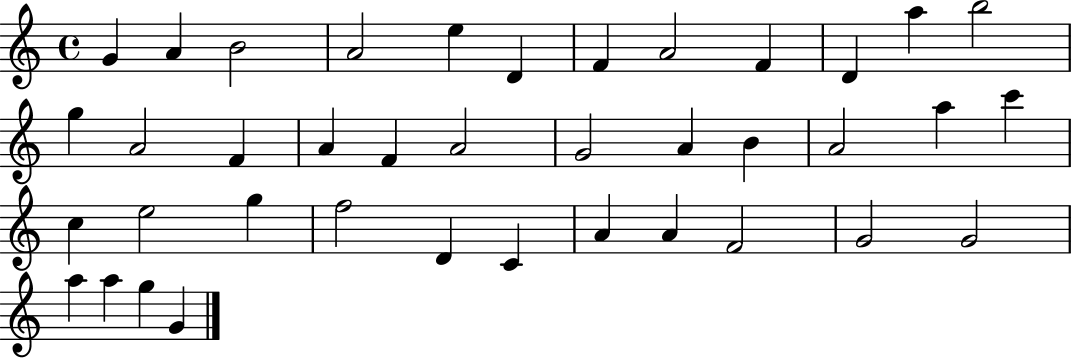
{
  \clef treble
  \time 4/4
  \defaultTimeSignature
  \key c \major
  g'4 a'4 b'2 | a'2 e''4 d'4 | f'4 a'2 f'4 | d'4 a''4 b''2 | \break g''4 a'2 f'4 | a'4 f'4 a'2 | g'2 a'4 b'4 | a'2 a''4 c'''4 | \break c''4 e''2 g''4 | f''2 d'4 c'4 | a'4 a'4 f'2 | g'2 g'2 | \break a''4 a''4 g''4 g'4 | \bar "|."
}